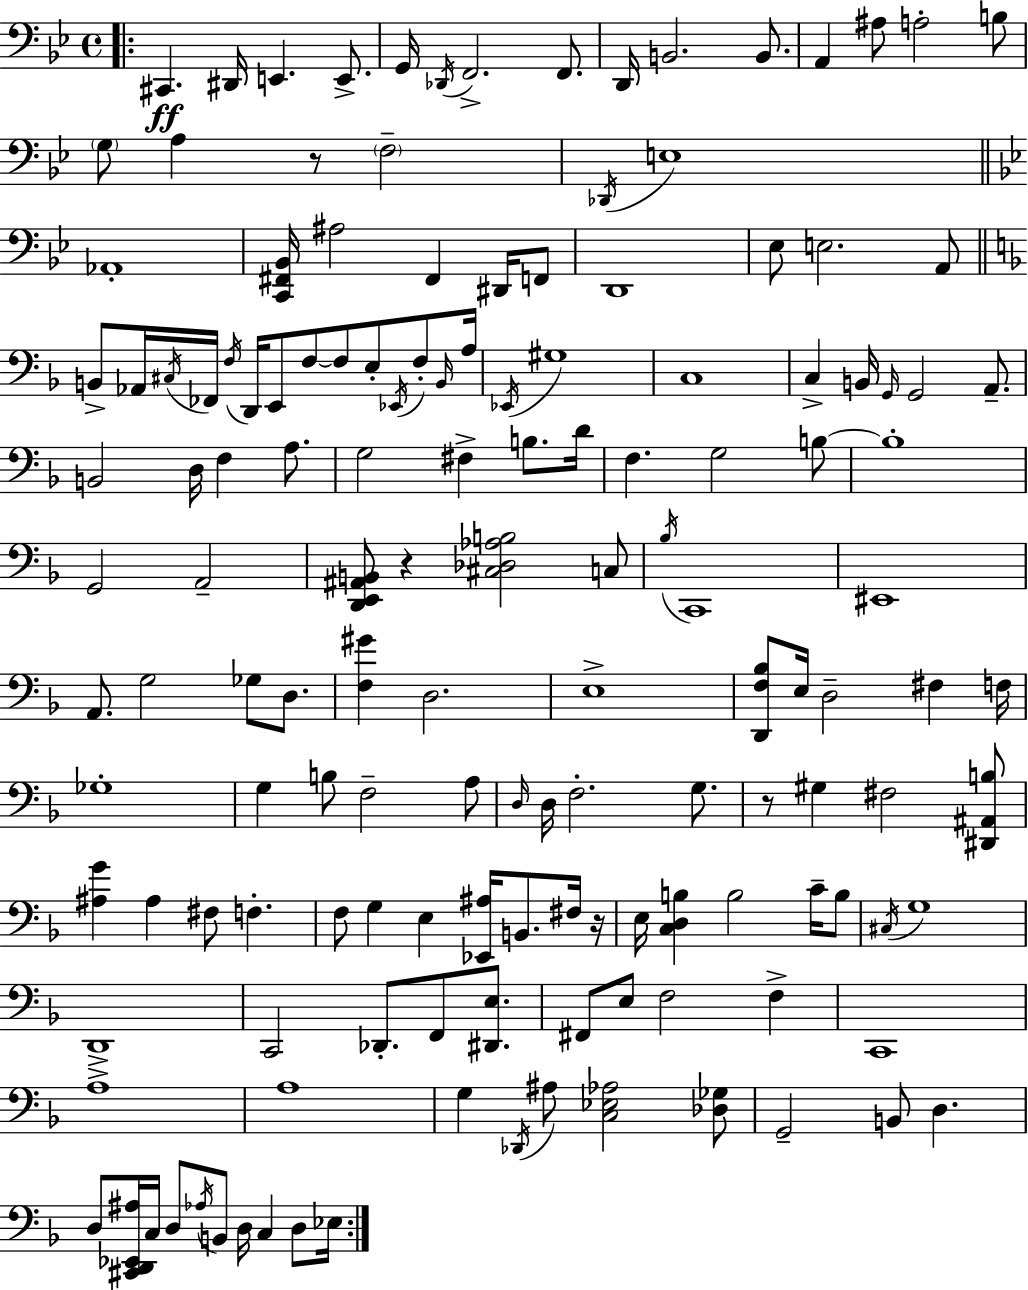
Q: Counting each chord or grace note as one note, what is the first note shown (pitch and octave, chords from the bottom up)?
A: C#2